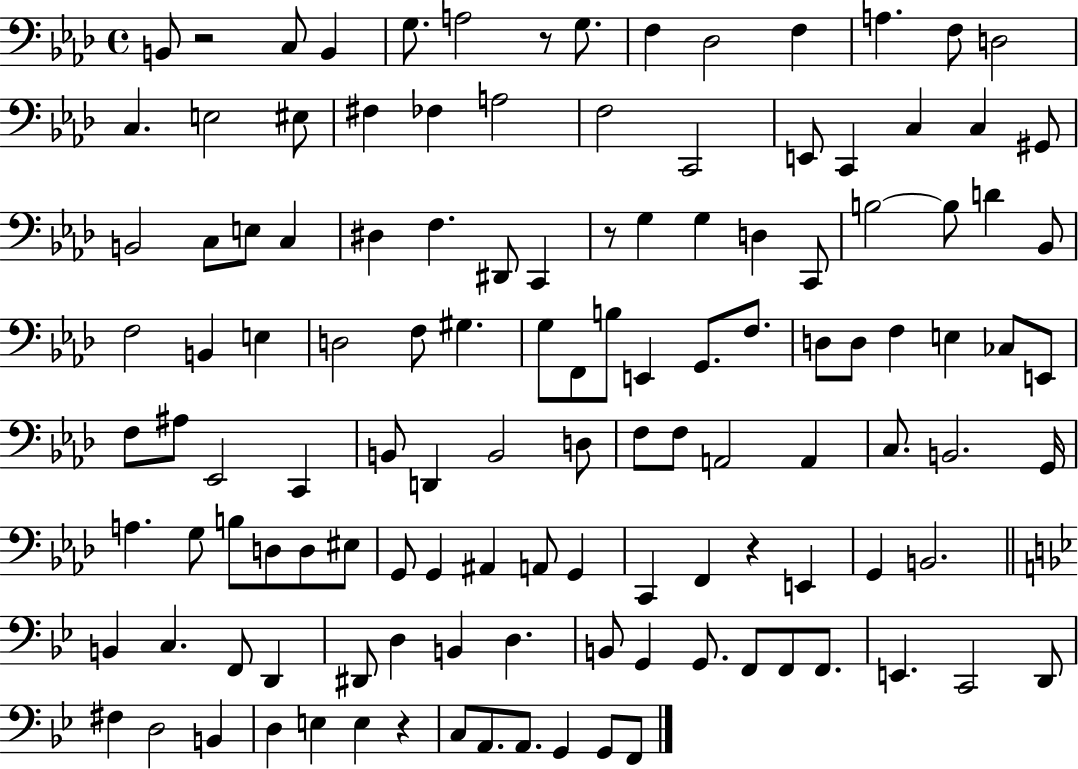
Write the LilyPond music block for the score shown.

{
  \clef bass
  \time 4/4
  \defaultTimeSignature
  \key aes \major
  b,8 r2 c8 b,4 | g8. a2 r8 g8. | f4 des2 f4 | a4. f8 d2 | \break c4. e2 eis8 | fis4 fes4 a2 | f2 c,2 | e,8 c,4 c4 c4 gis,8 | \break b,2 c8 e8 c4 | dis4 f4. dis,8 c,4 | r8 g4 g4 d4 c,8 | b2~ b8 d'4 bes,8 | \break f2 b,4 e4 | d2 f8 gis4. | g8 f,8 b8 e,4 g,8. f8. | d8 d8 f4 e4 ces8 e,8 | \break f8 ais8 ees,2 c,4 | b,8 d,4 b,2 d8 | f8 f8 a,2 a,4 | c8. b,2. g,16 | \break a4. g8 b8 d8 d8 eis8 | g,8 g,4 ais,4 a,8 g,4 | c,4 f,4 r4 e,4 | g,4 b,2. | \break \bar "||" \break \key bes \major b,4 c4. f,8 d,4 | dis,8 d4 b,4 d4. | b,8 g,4 g,8. f,8 f,8 f,8. | e,4. c,2 d,8 | \break fis4 d2 b,4 | d4 e4 e4 r4 | c8 a,8. a,8. g,4 g,8 f,8 | \bar "|."
}